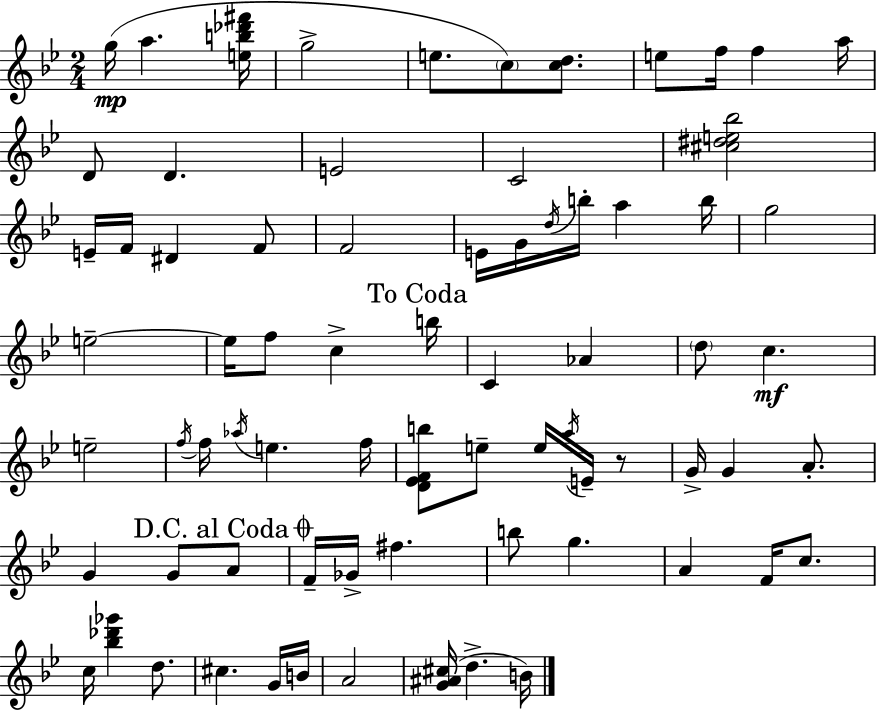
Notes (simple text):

G5/s A5/q. [E5,B5,Db6,F#6]/s G5/h E5/e. C5/e [C5,D5]/e. E5/e F5/s F5/q A5/s D4/e D4/q. E4/h C4/h [C#5,D#5,E5,Bb5]/h E4/s F4/s D#4/q F4/e F4/h E4/s G4/s {D5/s} B5/s A5/q B5/s G5/h E5/h E5/s F5/e C5/q B5/s C4/q Ab4/q D5/e C5/q. E5/h {F5/s} F5/s {Ab5/s} E5/q. F5/s [D4,Eb4,F4,B5]/e E5/e E5/s {A5/s} E4/s R/e G4/s G4/q A4/e. G4/q G4/e A4/e F4/s Gb4/s F#5/q. B5/e G5/q. A4/q F4/s C5/e. C5/s [Bb5,Db6,Gb6]/q D5/e. C#5/q. G4/s B4/s A4/h [G4,A#4,C#5]/s D5/q. B4/s